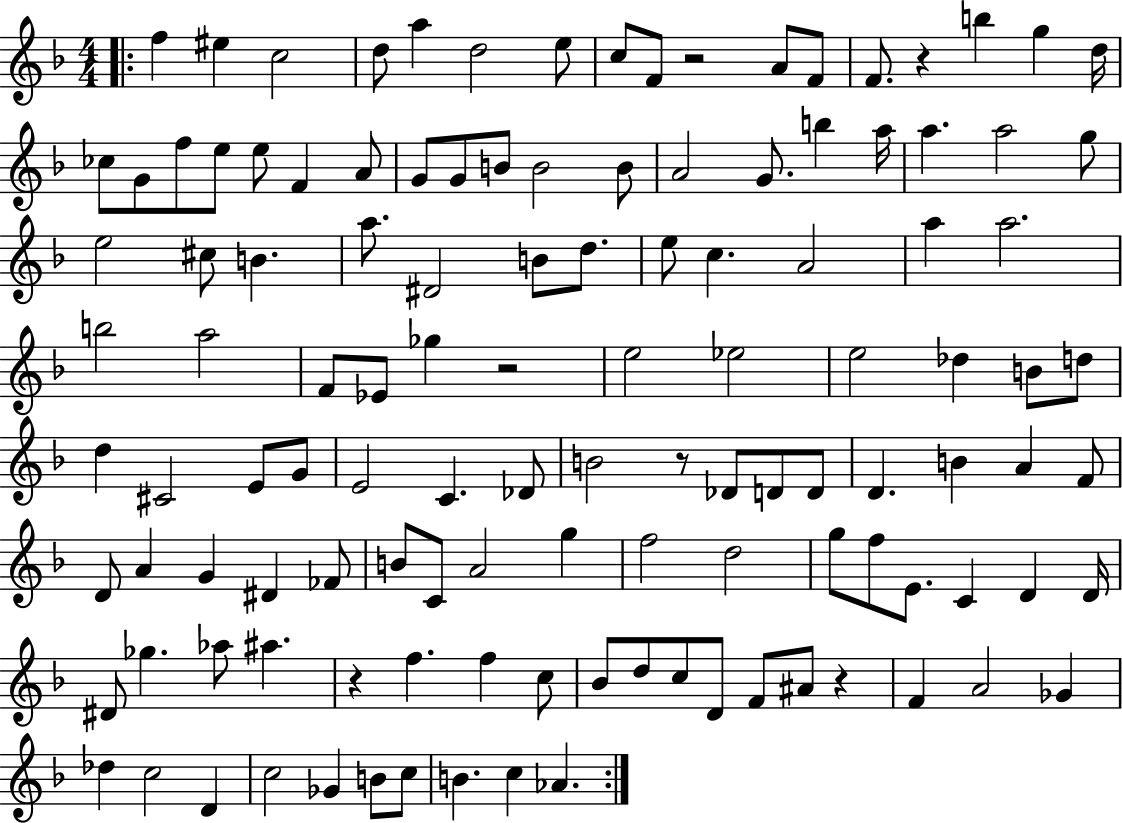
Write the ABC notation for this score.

X:1
T:
M:4/4
L:1/8
K:F
|: f2 ^e2 c4 | d a2 d4 e | c F z4 A F | F3/2 z2 =b2 g2 d/2 |
_c G f e e F2 A | G G =B =B4 =B | A4 G3/2 =b2 a/2 | a3 a4 g |
e4 ^c =B3 | a3/2 ^D4 =B =d3/2 | e c3 A4 | a2 a6 |
=b4 a4 | F _E _g2 z4 | e4 _e4 | e4 _d2 =B =d |
d2 ^C4 E G | E4 C3 _D | =B4 z _D =D =D | D3 =B2 A2 F |
D A2 G2 ^D2 _F | =B C A4 g2 | f4 d4 | g f E3/2 C2 D2 D/2 |
^D _g3 _a ^a3 | z2 f3 f2 c | B d c D F ^A z2 | F2 A4 _G2 |
_d2 c4 =D2 | c4 _G2 =B c | =B3 c2 _A3 :|